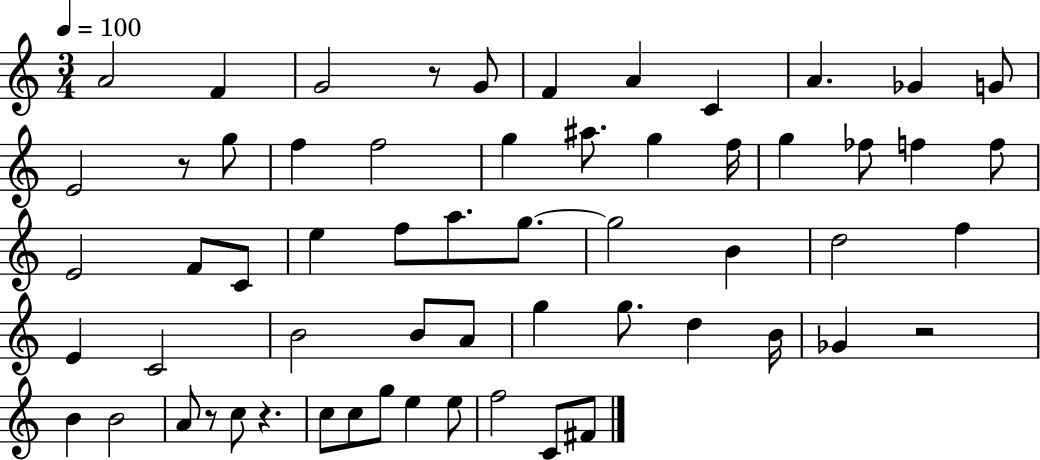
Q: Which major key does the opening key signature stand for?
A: C major